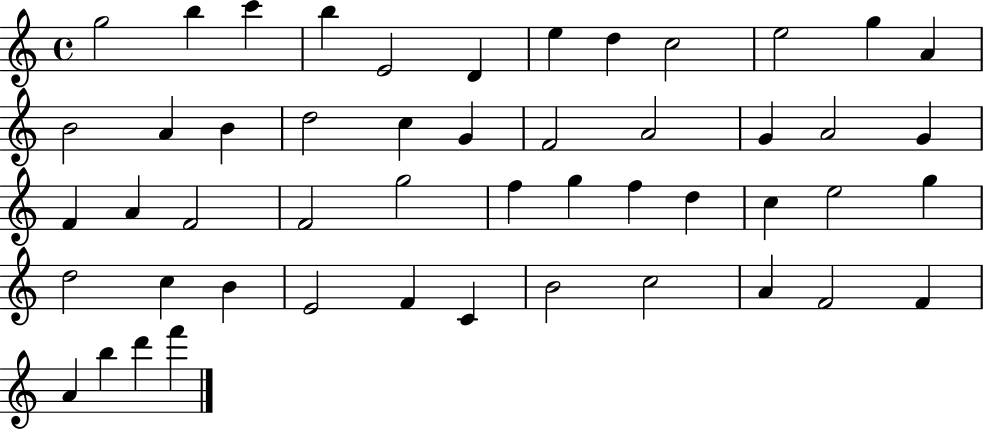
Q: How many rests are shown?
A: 0